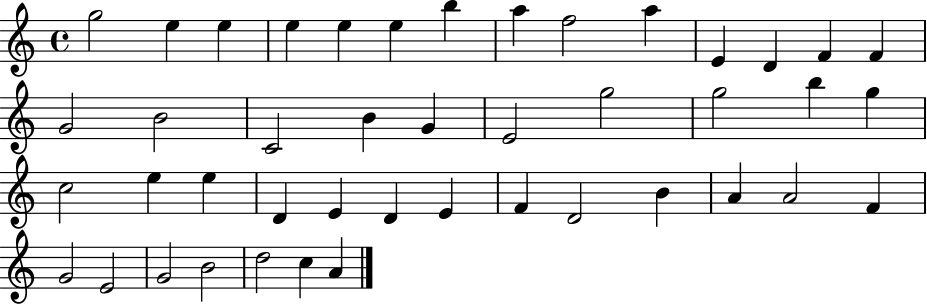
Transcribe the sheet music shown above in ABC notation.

X:1
T:
M:C
L:1/8
K:C
g4 e2 e2 | e2 e2 e2 b2 | a2 f4 a2 | E2 D2 F2 F2 |
G4 B4 | C4 B2 G2 | E4 g4 | g4 b2 g2 |
c4 e2 e2 | D2 E2 D2 E2 | F2 D4 B2 | A2 A4 F2 |
G4 E4 | G4 B4 | d4 c2 A2 |]